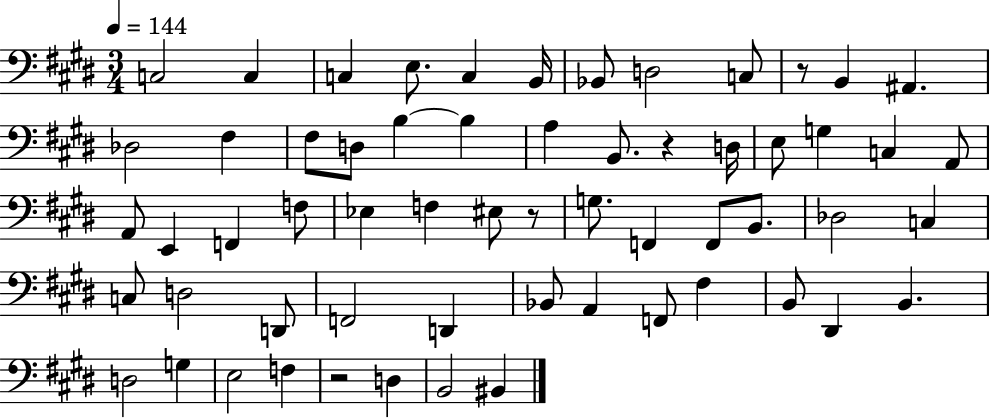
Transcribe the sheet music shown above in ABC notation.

X:1
T:
M:3/4
L:1/8
Q:1/4=144
K:E clef=bass
=C,4 =C,2 | =C,2 E,3/2 =C,2 B,,/2 | _B,, =D,4 =C, | z B,,2 ^A,,3 |
_D,4 F,2 | F, =D, B,2- B,2 | A,2 B,,3/2 z2 =D,/2 | E, =G,2 =C,2 A,, |
A,, E,,2 =F,,2 =F, | _E,2 =F,2 ^E, z | =G,3/2 =F,,2 =F,, B,,3/2 | _D,4 =C,2 |
=C, =D,4 =D,, | =F,,4 =D,,2 | _B,, A,,2 =F,, ^F,2 | B,, D,,2 B,,3 |
=D,4 =G,2 | E,4 =F,2 | z4 =D,2 | B,,4 ^B,,2 |]